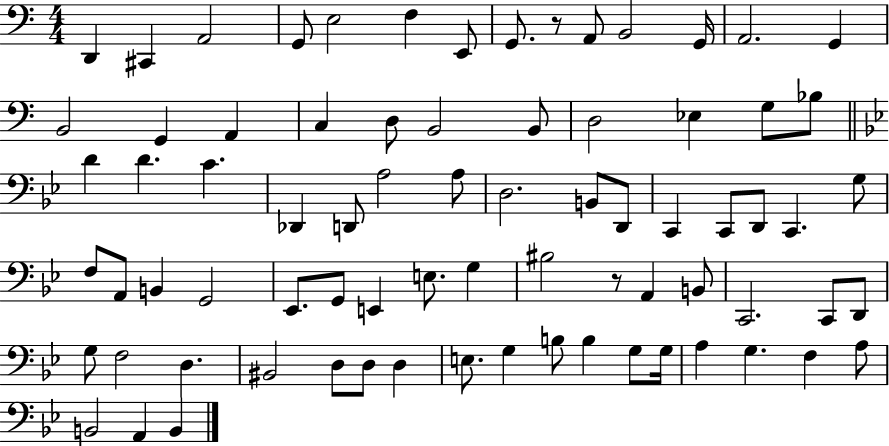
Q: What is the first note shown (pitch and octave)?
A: D2